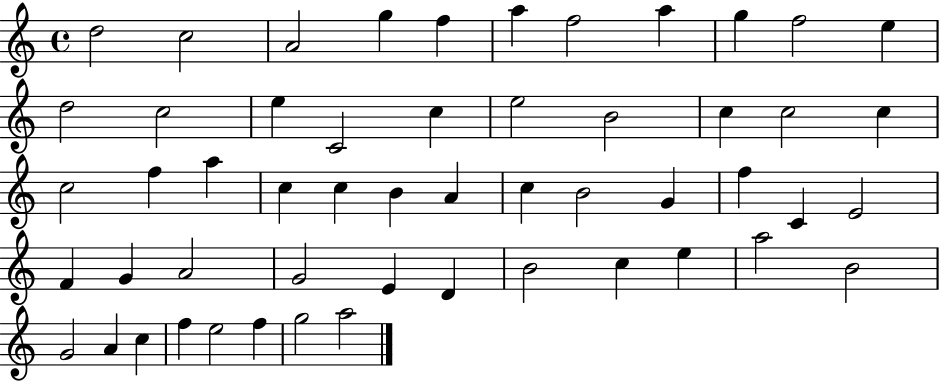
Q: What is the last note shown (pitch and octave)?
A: A5